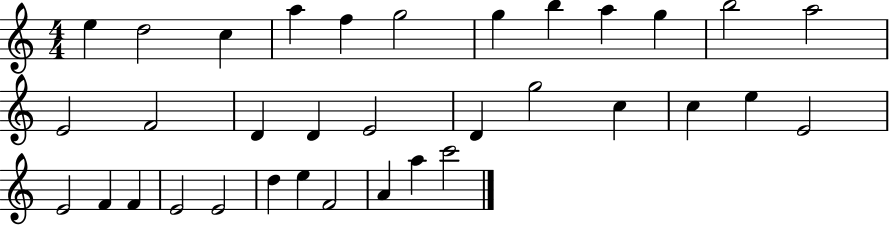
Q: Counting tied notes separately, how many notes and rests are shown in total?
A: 34